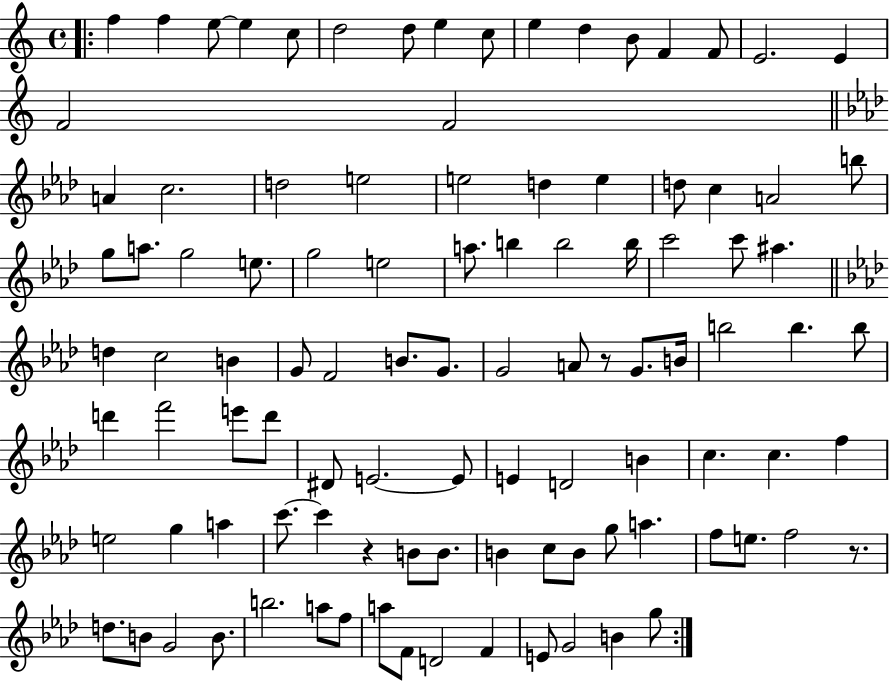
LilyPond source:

{
  \clef treble
  \time 4/4
  \defaultTimeSignature
  \key c \major
  \repeat volta 2 { \bar ".|:" f''4 f''4 e''8~ e''4 c''8 | d''2 d''8 e''4 c''8 | e''4 d''4 b'8 f'4 f'8 | e'2. e'4 | \break f'2 f'2 | \bar "||" \break \key aes \major a'4 c''2. | d''2 e''2 | e''2 d''4 e''4 | d''8 c''4 a'2 b''8 | \break g''8 a''8. g''2 e''8. | g''2 e''2 | a''8. b''4 b''2 b''16 | c'''2 c'''8 ais''4. | \break \bar "||" \break \key f \minor d''4 c''2 b'4 | g'8 f'2 b'8. g'8. | g'2 a'8 r8 g'8. b'16 | b''2 b''4. b''8 | \break d'''4 f'''2 e'''8 d'''8 | dis'8 e'2.~ e'8 | e'4 d'2 b'4 | c''4. c''4. f''4 | \break e''2 g''4 a''4 | c'''8.~ c'''4 r4 b'8 b'8. | b'4 c''8 b'8 g''8 a''4. | f''8 e''8. f''2 r8. | \break d''8. b'8 g'2 b'8. | b''2. a''8 f''8 | a''8 f'8 d'2 f'4 | e'8 g'2 b'4 g''8 | \break }
}